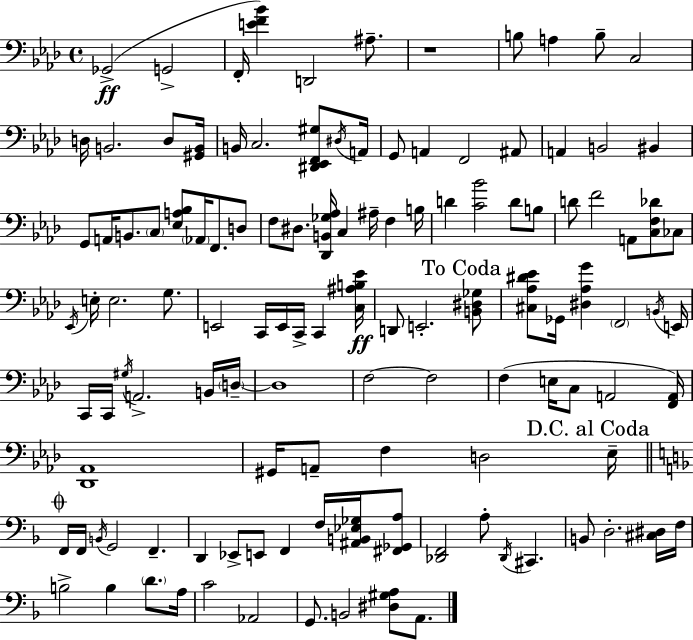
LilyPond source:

{
  \clef bass
  \time 4/4
  \defaultTimeSignature
  \key f \minor
  ges,2->(\ff g,2-> | f,16-. <e' f' bes'>4) d,2 ais8.-- | r1 | b8 a4 b8-- c2 | \break d16 b,2. d8 <gis, b,>16 | b,16 c2. <dis, ees, f, gis>8 \acciaccatura { dis16 } a,16 | g,8 a,4 f,2 ais,8 | a,4 b,2 bis,4 | \break g,8 a,16 b,8. \parenthesize c8 <ees a bes>8 \parenthesize aes,16 f,8. d8 | f8 dis8. <des, b, ges aes>16 c4 ais16-- f4 b16 | d'4 <c' bes'>2 d'8 b8 | d'8 f'2 a,8 <c f des'>8 ces8 | \break \acciaccatura { ees,16 } e16-. e2. g8. | e,2 c,16 e,16 c,16-> c,4 <c ais b ees'>16\ff | d,8 e,2.-. <b, dis ges>8 | \once \override Score.RehearsalMark.break-visibility = #begin-of-line-invisible \once \override Score.RehearsalMark.self-alignment-X = #RIGHT \mark "To Coda" <cis aes dis' ees'>8 ges,16 <dis aes g'>4 \parenthesize f,2 \acciaccatura { b,16 } e,16 | \break c,16 c,16 \acciaccatura { gis16 } a,2.-> b,16 \parenthesize d16--~ | d1 | f2~ f2 | f4( e16 c8 a,2 <f, a,>16) | \break <des, aes,>1 | gis,16 a,8-- f4 d2 ees16-- | \once \override Score.RehearsalMark.break-visibility = #begin-of-line-invisible \once \override Score.RehearsalMark.self-alignment-X = #RIGHT \mark "D.C. al Coda" \bar "||" \break \key d \minor <>^\markup { \musicglyph "scripts.coda" } f,16 f,16 \acciaccatura { b,16 } g,2 f,4.-- | d,4 ees,8-> e,8 f,4 f16 <ais, b, ees ges>16 <fis, ges, a>8 | <des, f,>2 a8-. \acciaccatura { des,16 } cis,4. | b,8 d2.-. <cis dis>16 f16 | \break b2-> b4 \parenthesize d'8. a16 | c'2 aes,2 | g,8. b,2 <dis gis a>8 a,8. | \bar "|."
}